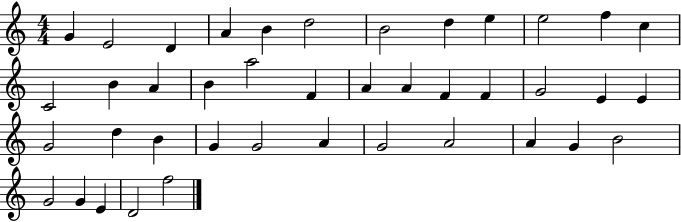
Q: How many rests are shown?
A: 0